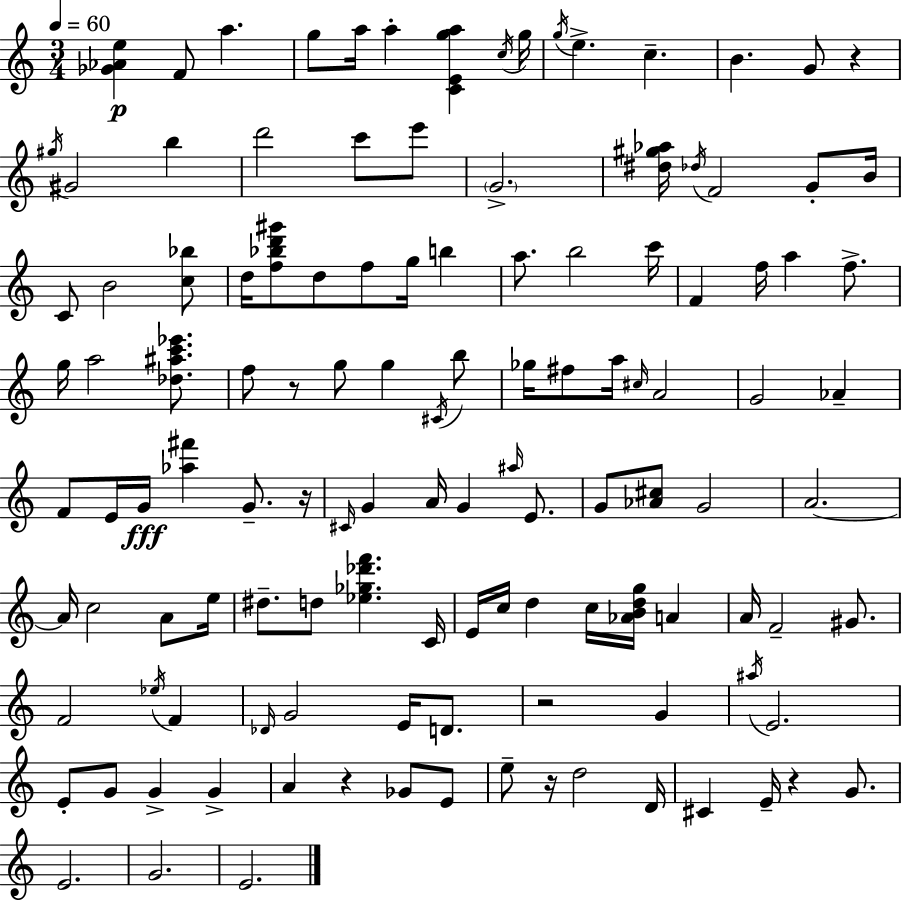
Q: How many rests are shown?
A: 7